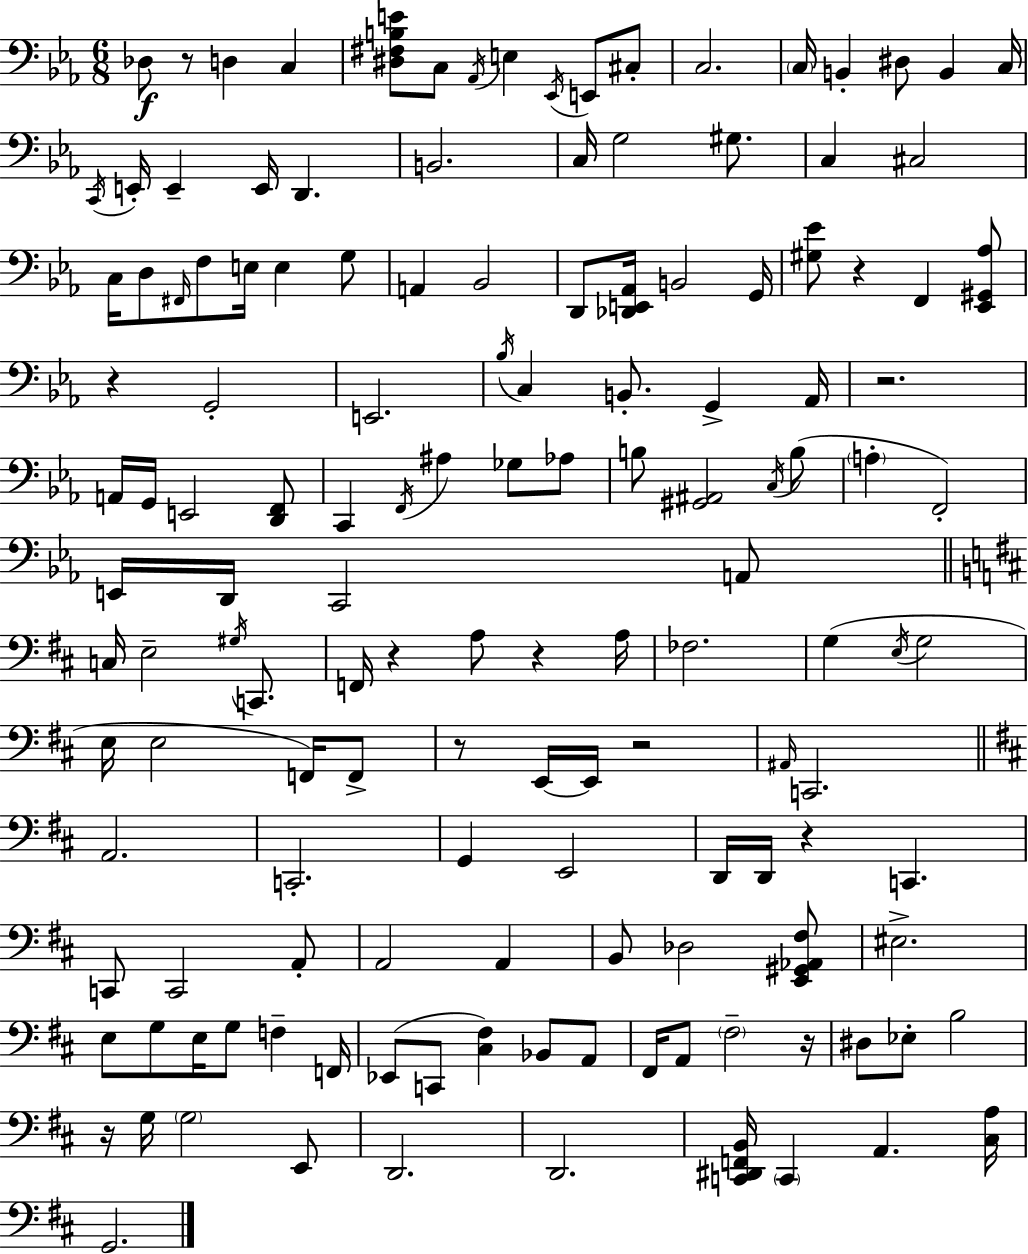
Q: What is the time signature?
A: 6/8